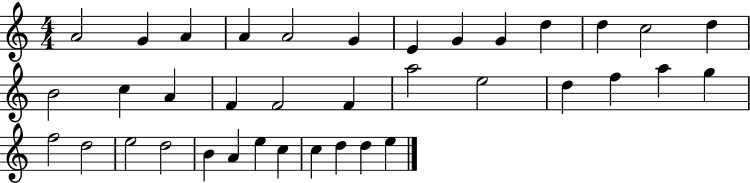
{
  \clef treble
  \numericTimeSignature
  \time 4/4
  \key c \major
  a'2 g'4 a'4 | a'4 a'2 g'4 | e'4 g'4 g'4 d''4 | d''4 c''2 d''4 | \break b'2 c''4 a'4 | f'4 f'2 f'4 | a''2 e''2 | d''4 f''4 a''4 g''4 | \break f''2 d''2 | e''2 d''2 | b'4 a'4 e''4 c''4 | c''4 d''4 d''4 e''4 | \break \bar "|."
}